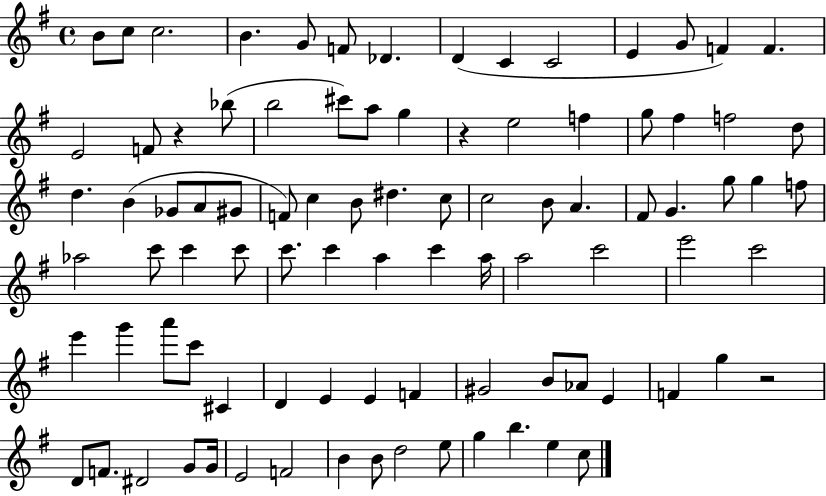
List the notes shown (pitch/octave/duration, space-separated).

B4/e C5/e C5/h. B4/q. G4/e F4/e Db4/q. D4/q C4/q C4/h E4/q G4/e F4/q F4/q. E4/h F4/e R/q Bb5/e B5/h C#6/e A5/e G5/q R/q E5/h F5/q G5/e F#5/q F5/h D5/e D5/q. B4/q Gb4/e A4/e G#4/e F4/e C5/q B4/e D#5/q. C5/e C5/h B4/e A4/q. F#4/e G4/q. G5/e G5/q F5/e Ab5/h C6/e C6/q C6/e C6/e. C6/q A5/q C6/q A5/s A5/h C6/h E6/h C6/h E6/q G6/q A6/e C6/e C#4/q D4/q E4/q E4/q F4/q G#4/h B4/e Ab4/e E4/q F4/q G5/q R/h D4/e F4/e. D#4/h G4/e G4/s E4/h F4/h B4/q B4/e D5/h E5/e G5/q B5/q. E5/q C5/e